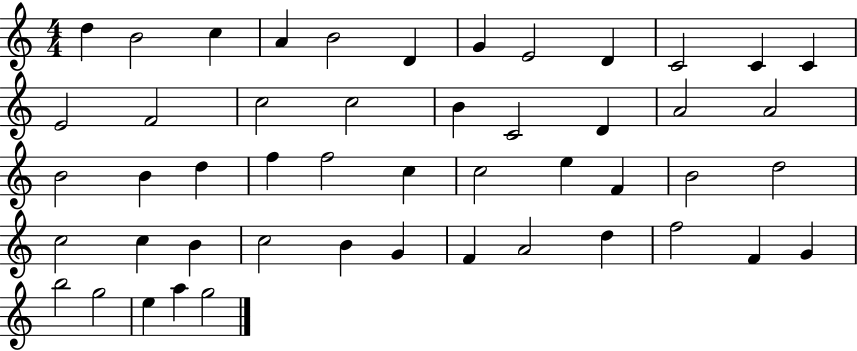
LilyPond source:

{
  \clef treble
  \numericTimeSignature
  \time 4/4
  \key c \major
  d''4 b'2 c''4 | a'4 b'2 d'4 | g'4 e'2 d'4 | c'2 c'4 c'4 | \break e'2 f'2 | c''2 c''2 | b'4 c'2 d'4 | a'2 a'2 | \break b'2 b'4 d''4 | f''4 f''2 c''4 | c''2 e''4 f'4 | b'2 d''2 | \break c''2 c''4 b'4 | c''2 b'4 g'4 | f'4 a'2 d''4 | f''2 f'4 g'4 | \break b''2 g''2 | e''4 a''4 g''2 | \bar "|."
}